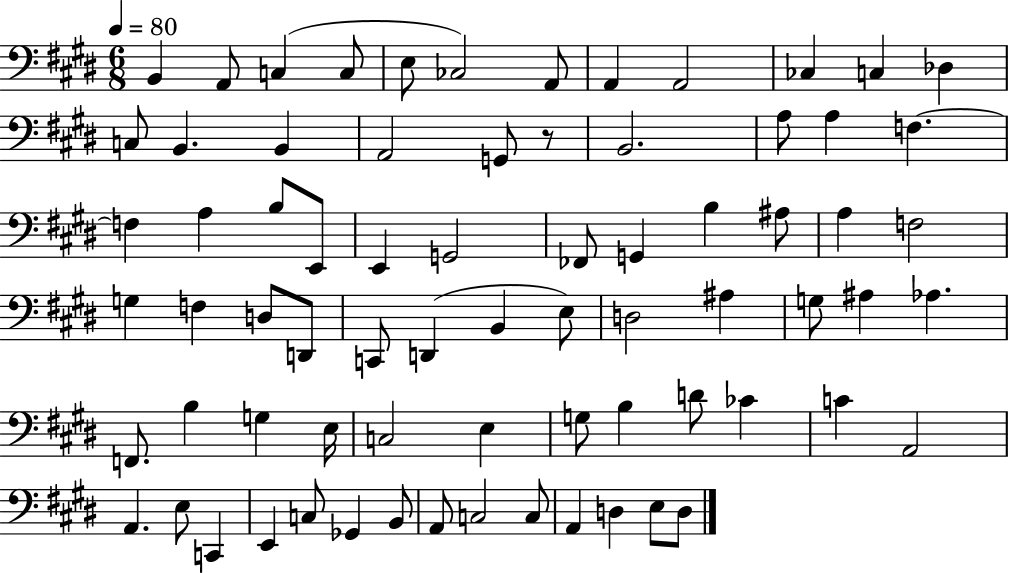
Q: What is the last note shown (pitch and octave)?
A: D3